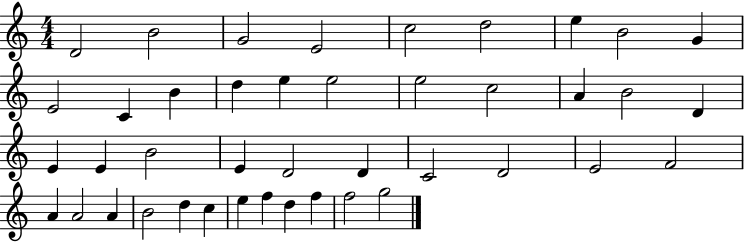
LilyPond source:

{
  \clef treble
  \numericTimeSignature
  \time 4/4
  \key c \major
  d'2 b'2 | g'2 e'2 | c''2 d''2 | e''4 b'2 g'4 | \break e'2 c'4 b'4 | d''4 e''4 e''2 | e''2 c''2 | a'4 b'2 d'4 | \break e'4 e'4 b'2 | e'4 d'2 d'4 | c'2 d'2 | e'2 f'2 | \break a'4 a'2 a'4 | b'2 d''4 c''4 | e''4 f''4 d''4 f''4 | f''2 g''2 | \break \bar "|."
}